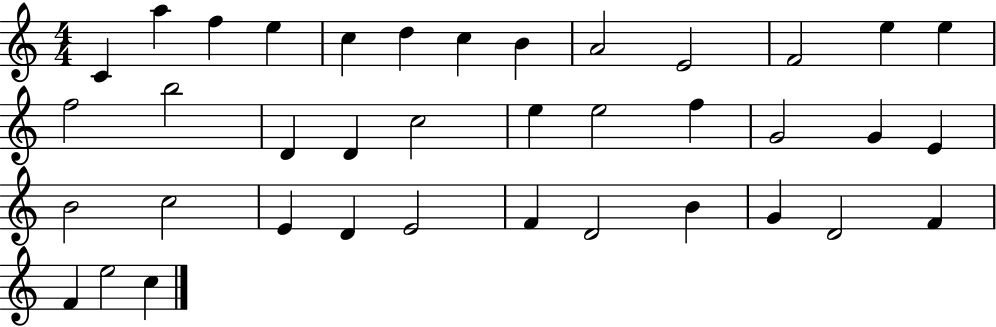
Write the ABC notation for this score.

X:1
T:
M:4/4
L:1/8
K:C
C2 a2 f2 e2 | c2 d2 c2 B2 | A4 E4 | F4 e2 e2 |
f4 b4 | D2 D2 c4 | e2 e4 f2 | G4 G2 E2 |
B4 c4 | E2 D2 E4 | F2 D4 B2 | G2 D4 F2 |
F2 e4 c2 |]